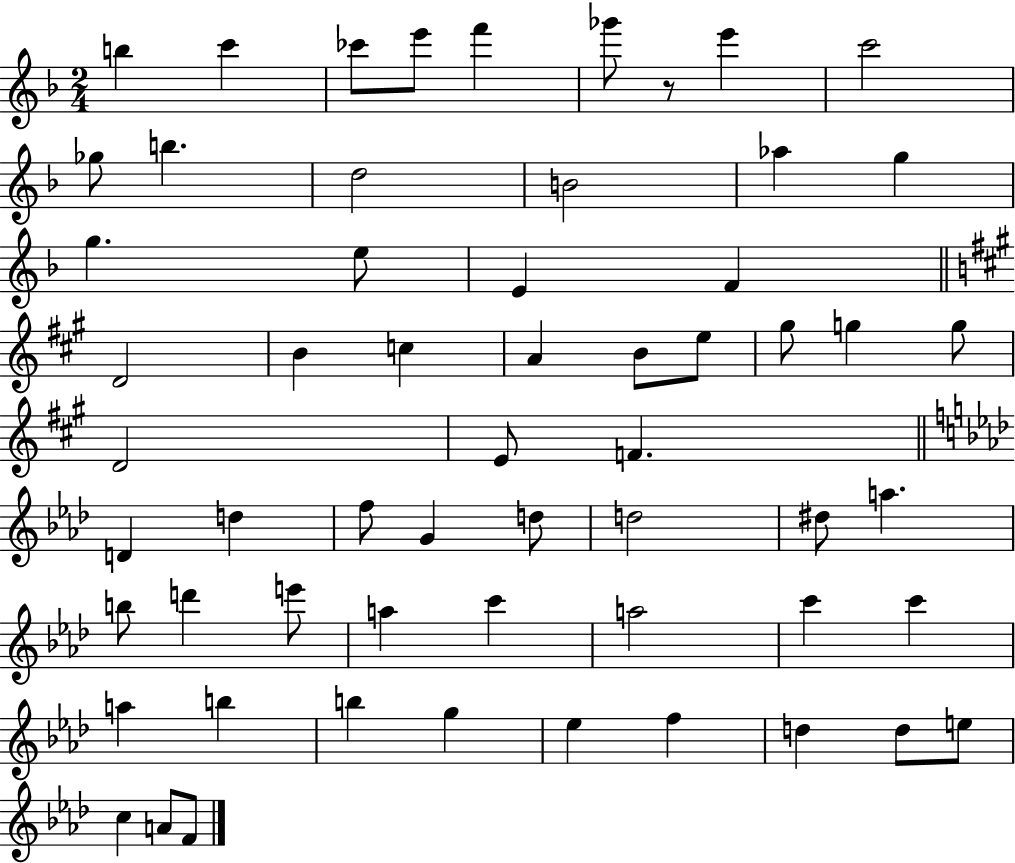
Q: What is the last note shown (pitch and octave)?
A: F4